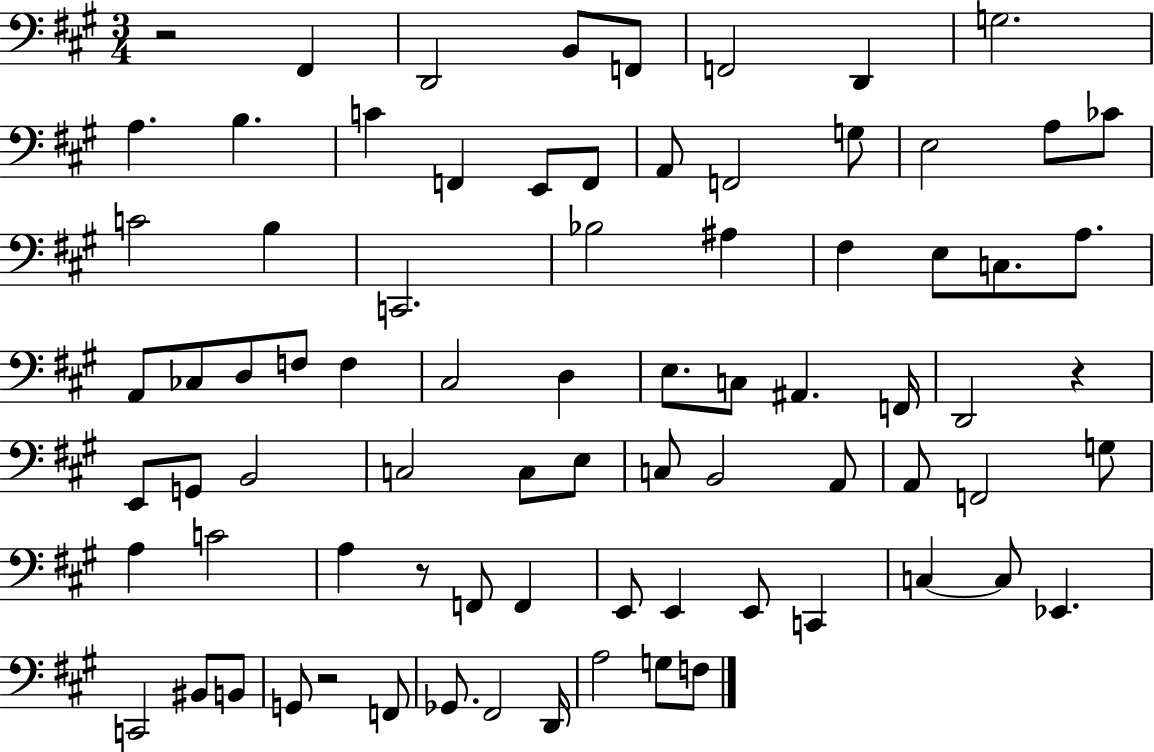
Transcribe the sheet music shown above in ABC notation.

X:1
T:
M:3/4
L:1/8
K:A clef=bass
z4 F,,2 | D,,4 B,, =F,, | =F,,4 D,,2 | =G,6 |
A,3 B,3 | =C2 =F,,2 E,, =F,, | A,, =F,,4 =G, | E,4 A, _C |
=C4 B,2 | =C,,6 | _B,4 ^A,2 | F,2 E, =C,3/2 A,3/2 |
A,, _C, D, =F, =F,2 | C,4 D,2 | E,3/2 =C, ^A,,3 =F,,/2 | D,,4 z2 |
E,, =G,, B,,4 | =C,4 =C, E, | =C, B,,4 A,, | A,, =F,,4 =G, |
A,2 =C4 | A,2 z =F,, =F,,2 | E,, E,,2 E,, =C,,2 | =C,2- =C, _E,,3 |
=C,,4 ^B,, =B,, | =G,, z4 =F,, | _G,,3/2 F,,4 D,,/2 | A,4 =G, =F, |]